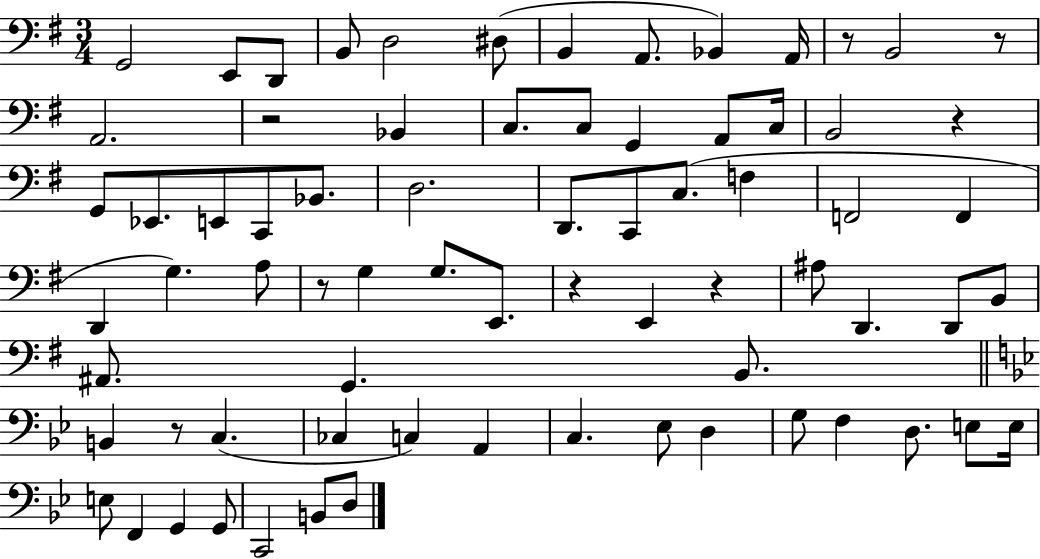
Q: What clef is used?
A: bass